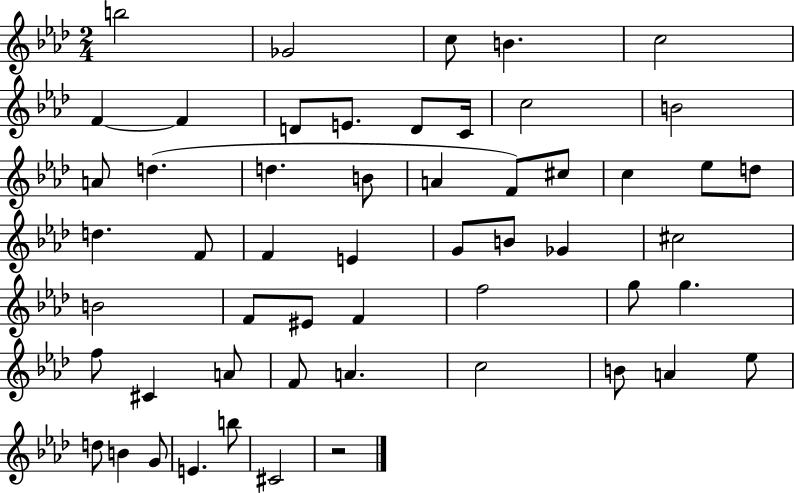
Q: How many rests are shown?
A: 1